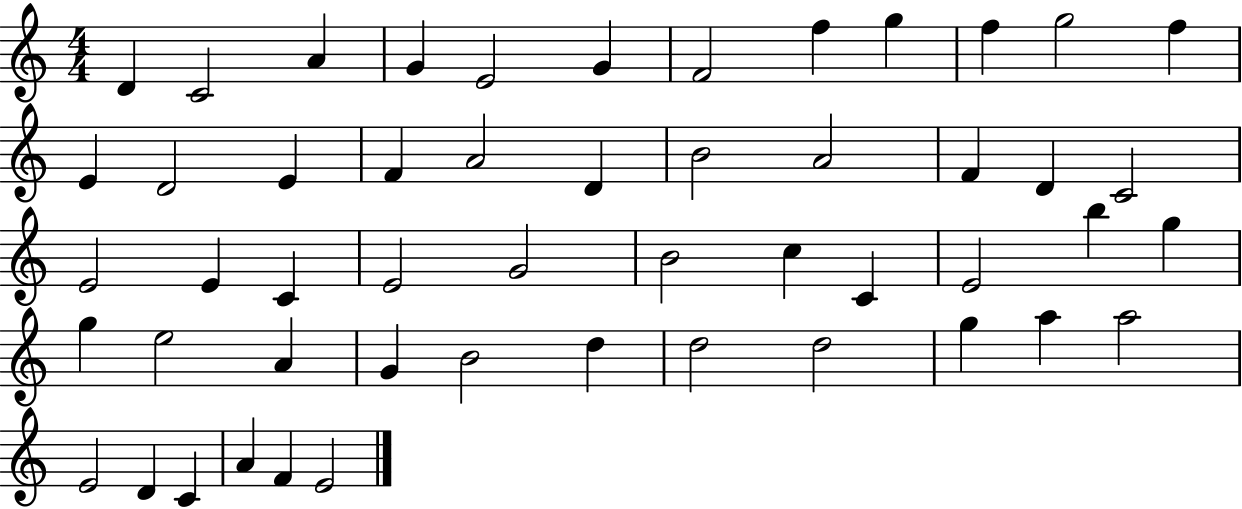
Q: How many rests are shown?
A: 0